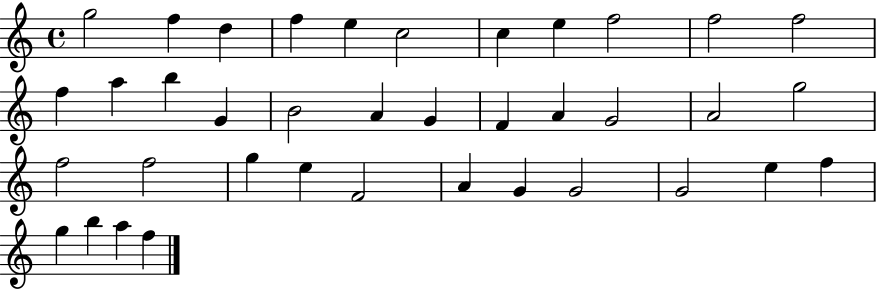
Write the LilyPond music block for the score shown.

{
  \clef treble
  \time 4/4
  \defaultTimeSignature
  \key c \major
  g''2 f''4 d''4 | f''4 e''4 c''2 | c''4 e''4 f''2 | f''2 f''2 | \break f''4 a''4 b''4 g'4 | b'2 a'4 g'4 | f'4 a'4 g'2 | a'2 g''2 | \break f''2 f''2 | g''4 e''4 f'2 | a'4 g'4 g'2 | g'2 e''4 f''4 | \break g''4 b''4 a''4 f''4 | \bar "|."
}